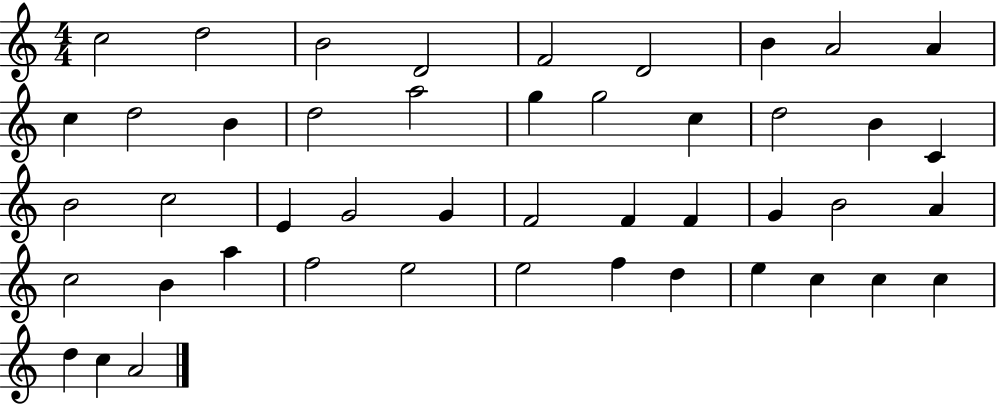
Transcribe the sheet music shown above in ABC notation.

X:1
T:
M:4/4
L:1/8
K:C
c4 d4 | B4 D4 | F4 D4 | B2 A4 A2 |
c2 d4 B2 | d4 a4 | g2 g4 c2 | d4 B2 C2 |
B4 c4 | E2 G4 G2 | F4 F2 F2 | G2 B4 A2 |
c4 B2 a2 | f4 e4 | e4 f2 d2 | e2 c2 c2 c2 |
d2 c2 A4 |]